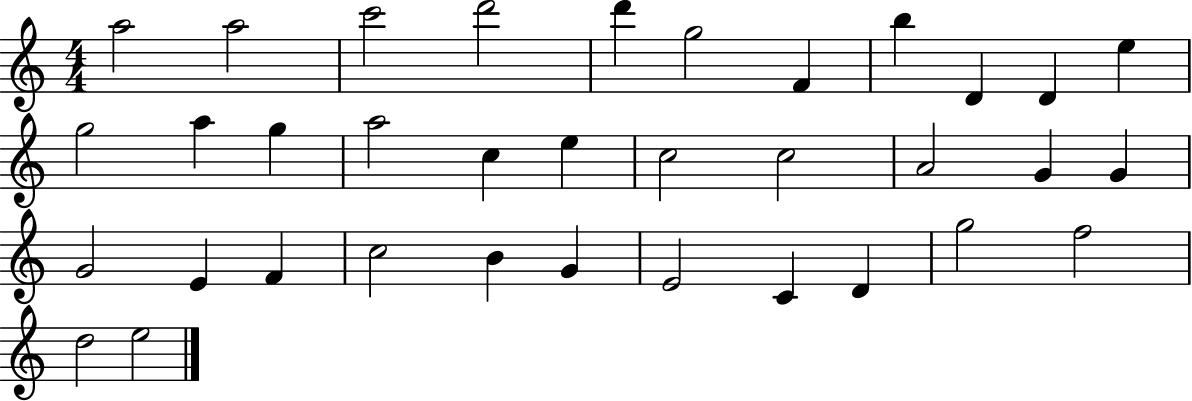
A5/h A5/h C6/h D6/h D6/q G5/h F4/q B5/q D4/q D4/q E5/q G5/h A5/q G5/q A5/h C5/q E5/q C5/h C5/h A4/h G4/q G4/q G4/h E4/q F4/q C5/h B4/q G4/q E4/h C4/q D4/q G5/h F5/h D5/h E5/h